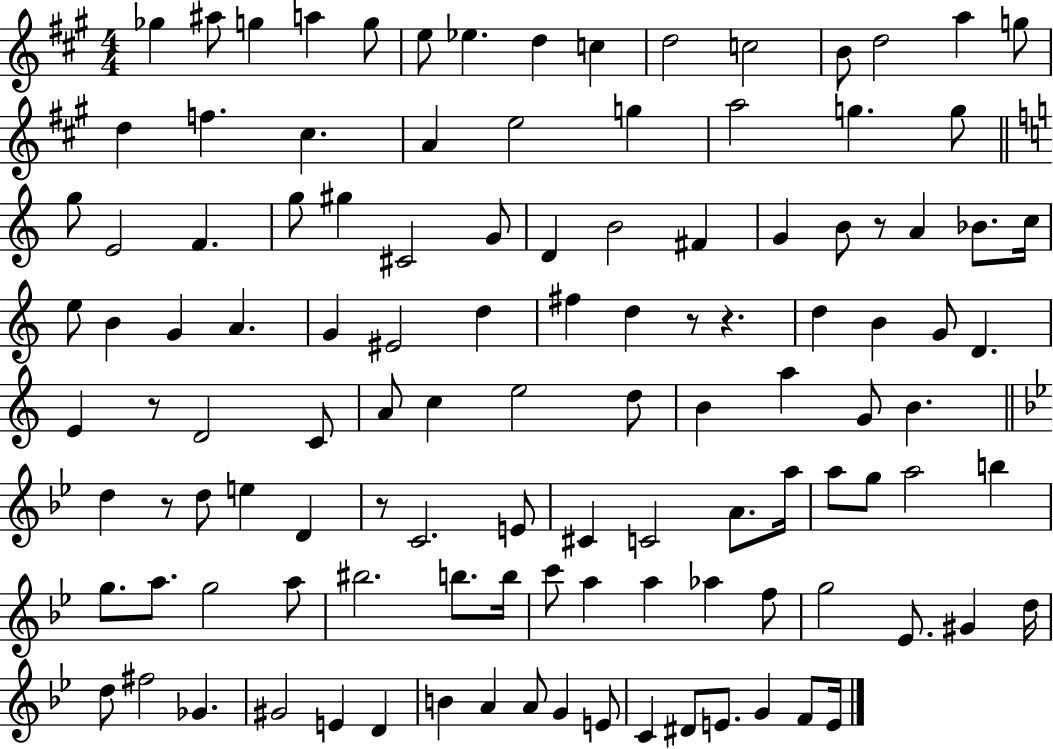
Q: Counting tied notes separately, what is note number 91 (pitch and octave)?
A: Eb4